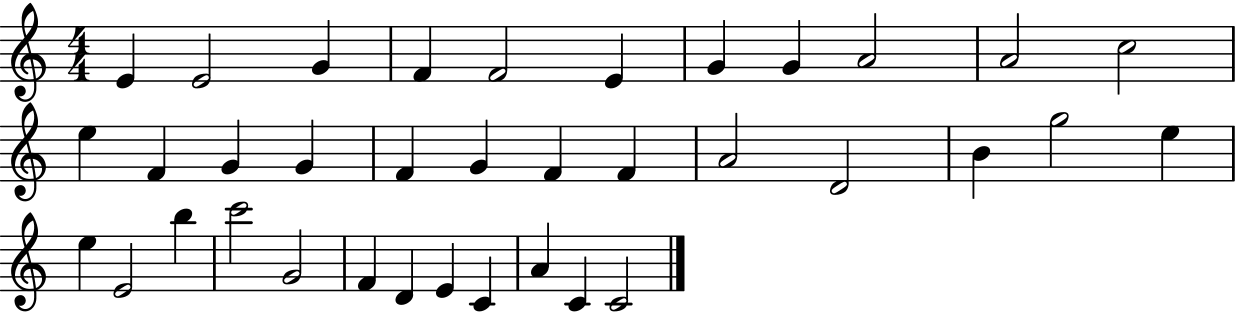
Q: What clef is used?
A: treble